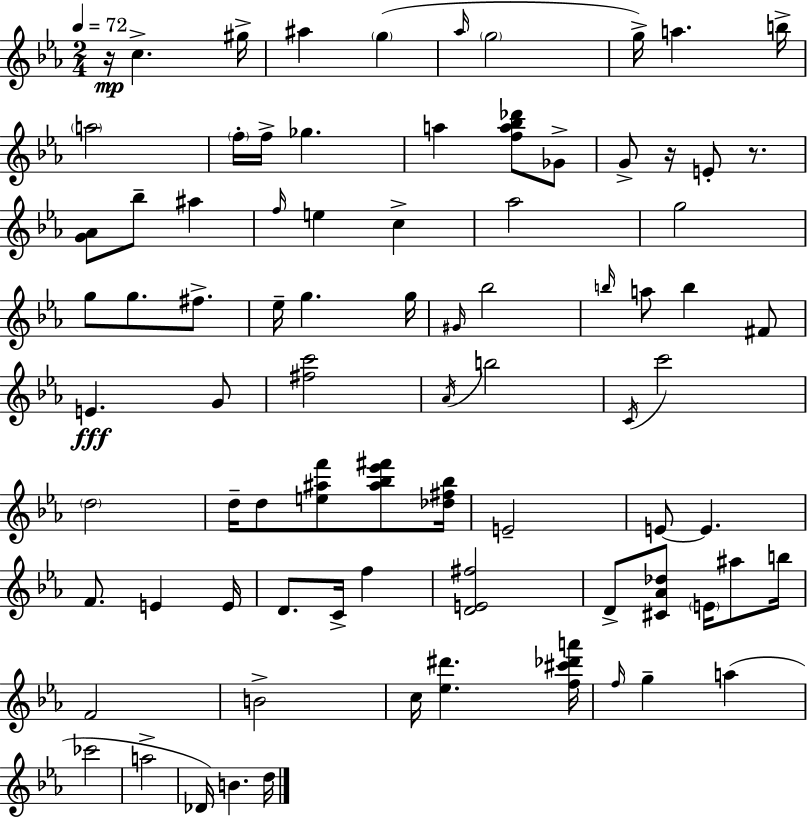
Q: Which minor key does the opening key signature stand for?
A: C minor